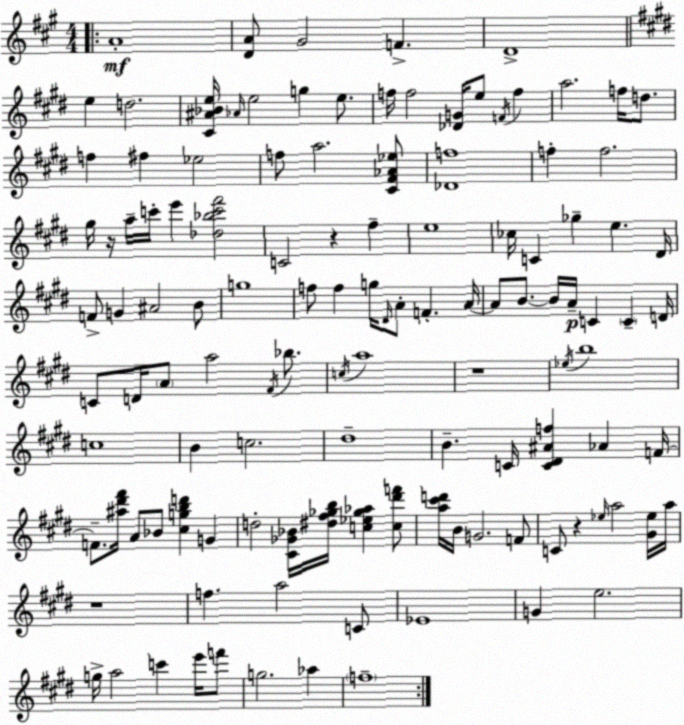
X:1
T:
M:4/4
L:1/8
K:A
|: !mf!.A8 | [DA] G4 !accent!=F3 | !accent!D8 ||
K:E
e2 =d6 | [C^A_Be]/2 {_A/2} e4 =g2 e3/2 | =f/2 =f4 [_D=G]/2 e {/=F/2} =f2 | a6 =f/2 =d3/2 |
=f2 ^f2 _e4 | =f a6 [C^F_A_e] | [_D=f]8 | .=f2 =f6 |
g/2 z/2 !tenuto!a/2 .=c'/2 e'2 [_d_b=c'f']4 | =C4 z2 !tenuto!f2 | e8 | _c/2 =C2 !tenuto!_g2 e3 D/2 |
!accent!=F =G2 ^A4 B | =g8 | =f =f2 =g/2 {D/2} .A .=F3 A/2- | A B3/2- B/2 !p!!tenuto!A/2 =C2 !tenuto!=C2 =D/2 |
=C =D/2 A a4 {/F/2} _b3/2 | {/=c/2} a8 | z8 | {/_e/2} b8 |
=c8 | B2 =c6 | !tenuto!d8 | !tenuto!B3 =C/2 [=CD^A=f]2 _A2 =F/2- |
!tenuto!=F3/2 [^ad'^f']/2 =A _B [c=g=b=d']2 =G2 | .=d4 [C_G_B]/2 [^df_g=b]/2 [=c_e_g_a]2 [=c^d'=f'] | [ac'=d']/2 B/2 =G6 =F | =C z2 {_e/2} a4 [G_e]/2 a/2 |
z8 | =f3 a4 =C | _E8 | =G2 e6 |
!accent!=g/2 a4 =c'2 e'/2 =f' | =g6 _a2 | !tenuto!=f8 :|